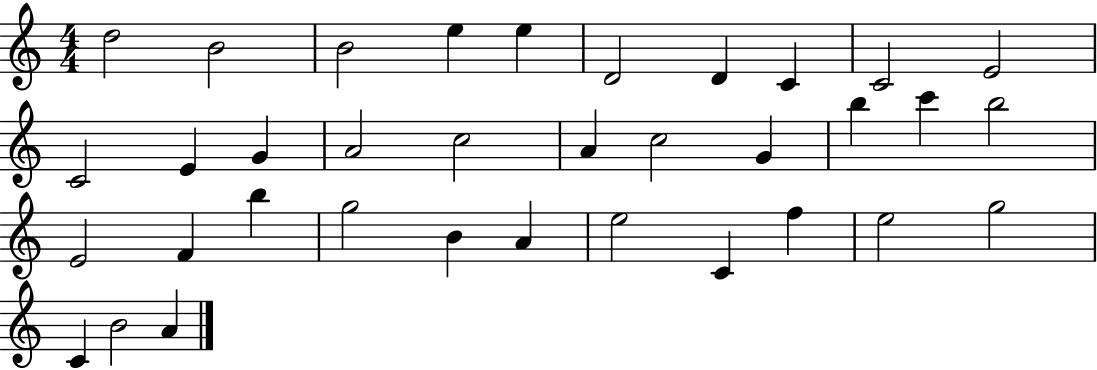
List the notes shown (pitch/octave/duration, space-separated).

D5/h B4/h B4/h E5/q E5/q D4/h D4/q C4/q C4/h E4/h C4/h E4/q G4/q A4/h C5/h A4/q C5/h G4/q B5/q C6/q B5/h E4/h F4/q B5/q G5/h B4/q A4/q E5/h C4/q F5/q E5/h G5/h C4/q B4/h A4/q